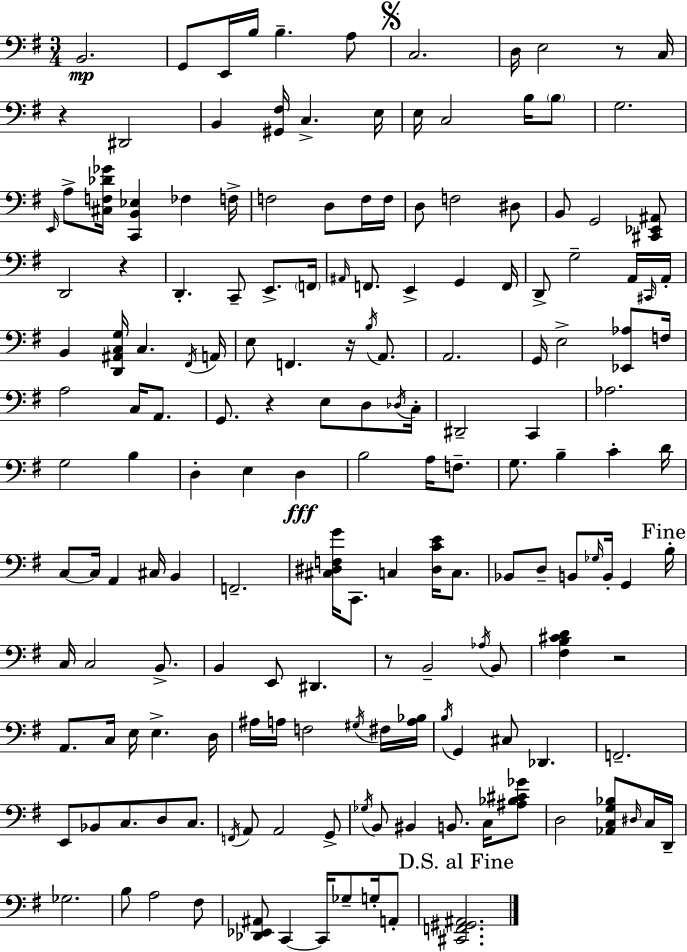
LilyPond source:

{
  \clef bass
  \numericTimeSignature
  \time 3/4
  \key g \major
  b,2.\mp | g,8 e,16 b16 b4.-- a8 | \mark \markup { \musicglyph "scripts.segno" } c2. | d16 e2 r8 c16 | \break r4 dis,2 | b,4 <gis, fis>16 c4.-> e16 | e16 c2 b16 \parenthesize b8 | g2. | \break \grace { e,16 } a8-> <cis f des' ges'>16 <c, b, ees>4 fes4 f16-> | f2 d8 f16 f16 | d8 f2 dis8 | b,8 g,2 <cis, ees, ais,>8 | \break d,2 r4 | d,4.-. c,8-- e,8.-> \parenthesize f,16 | \grace { ais,16 } f,8. e,4-> g,4 f,16 | d,8-> g2-- a,16 \grace { cis,16 } a,16-. | \break b,4 <d, ais, c g>16 c4. \acciaccatura { fis,16 } a,16 | e8 f,4. r16 \acciaccatura { b16 } a,8. | a,2. | g,16 e2-> <ees, aes>8 f16 | \break a2 c16 a,8. | g,8. r4 e8 d8 \acciaccatura { des16 } c16-. | dis,2-- c,4 | aes2. | \break g2 b4 | d4-. e4 d4\fff | b2 a16 f8.-- | g8. b4-- c'4-. d'16 | \break c8~ c16 a,4 cis16 b,4 | f,2.-- | <cis dis f g'>16 c,8. c4 <dis c' e'>16 c8. | bes,8 d8-- b,8 \grace { ges16 } b,16-. g,4 b16-. | \break \once \override Score.RehearsalMark.break-visibility = #begin-of-line-invisible \once \override Score.RehearsalMark.self-alignment-X = #RIGHT \mark "Fine" c16 c2 b,8.-> | b,4 e,8 dis,4. | r8 b,2-- \acciaccatura { aes16 } b,8 | <fis b cis' d'>4 r2 | \break a,8. c16 e16 e4.-> d16 | ais16 a16 f2 \acciaccatura { gis16 } fis16 <a bes>16 | \acciaccatura { b16 } g,4 cis8 des,4. | f,2.-- | \break e,8 bes,8 c8. d8 c8. | \acciaccatura { f,16 } a,8 a,2 g,8-> | \acciaccatura { ges16 } b,8 bis,4 b,8. c16 <ais bes cis' ges'>8 | d2 <aes, c g bes>8 \grace { dis16 } c16 d,16-- | \break ges2. | b8 a2 fis8 | <des, ees, ais,>8 c,4~ c,16 ges8-- g16-. a,8-. | <cis, f, gis, ais,>2. | \break \once \override Score.RehearsalMark.break-visibility = #begin-of-line-invisible \once \override Score.RehearsalMark.self-alignment-X = #RIGHT \mark "D.S. al Fine" \bar "|."
}